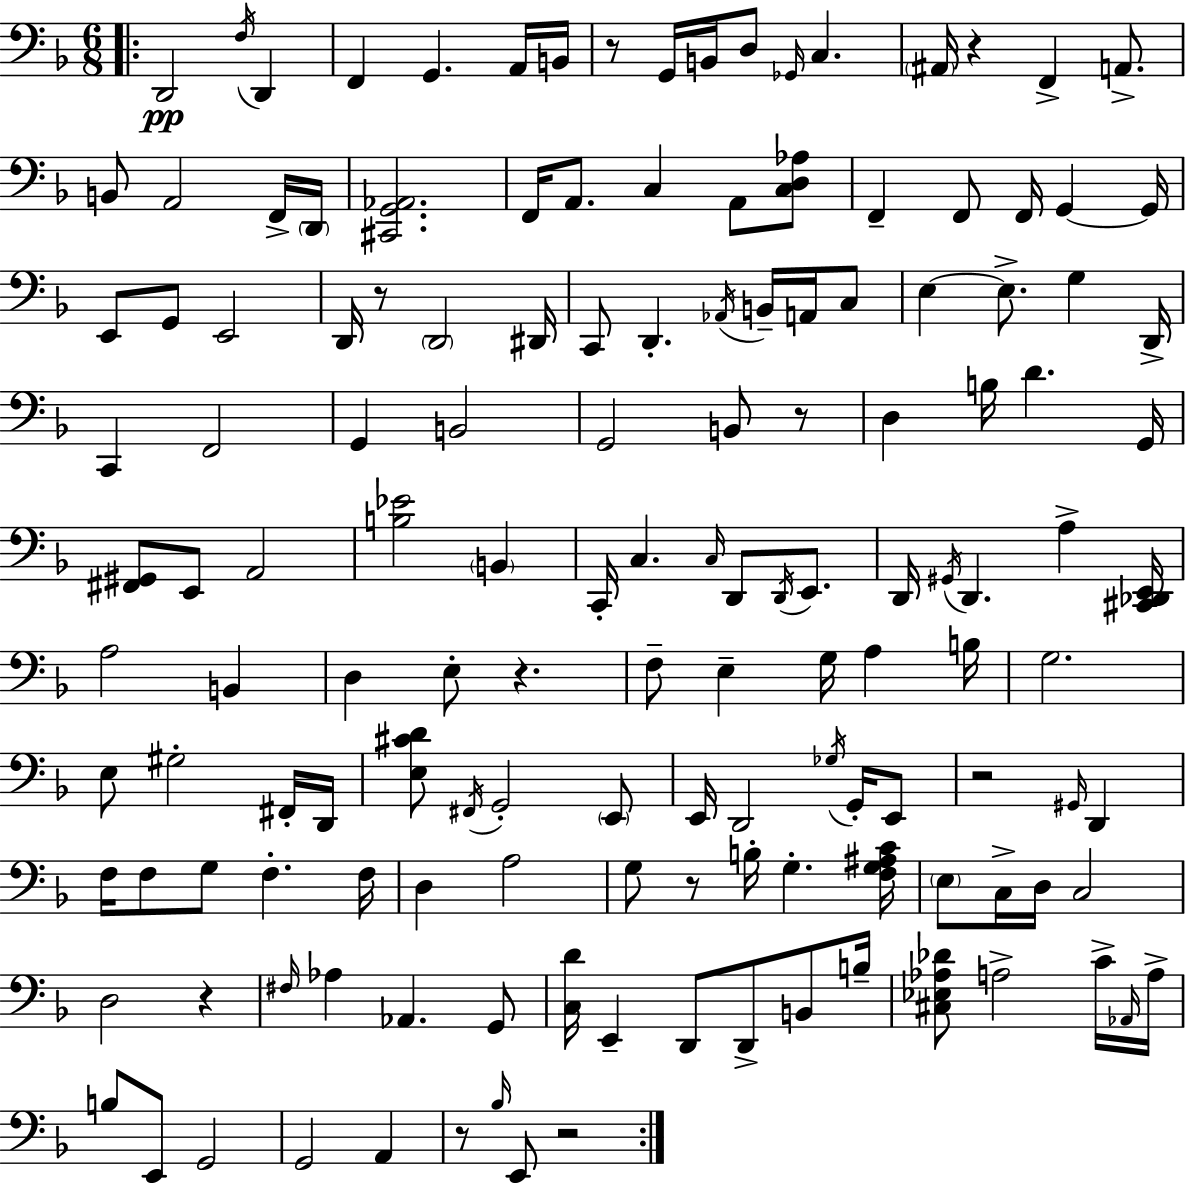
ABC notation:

X:1
T:
M:6/8
L:1/8
K:F clef=bass
|: !pp!D,,4 {/F,/2} D,,2 | F,,2 G,,3 A,,/2 =B,,/2 | z G,,/2 =B,,/2 D, {_G,,/2} C,3 | ^A,,/2 z2 !accent!F,,2 !accent!=A,,3/2 |
=B,, A,,4 !accent!F,,/2 D,,/2 | [^C,,G,,_A,,]6 | F,,/2 A,,3/2 C,2 A,, [C,D,_A,] | !tenuto!F,,2 F,, F,,/2 G,,2- G,,/2 |
E,, G,, E,,4 | D,,/2 z D,,4 ^D,,/2 | C,, .D,,3 {/_A,,/2} !tenuto!=B,,/2 =A,,/2 C, | E,2- !accent!E,3/2 G,2 !accent!D,,/2 |
C,,2 F,,4 | G,,2 =B,,4 | G,,4 =B,, z | D,2 =B,/2 D3 G,,/2 |
[^F,,^G,,] E,, A,,4 | [=B,_E]4 =B,,2 | .C,,/2 C,3 {C,/2} D,, {/D,,/2} E,,3/2 | D,,/2 {/^G,,/2} D,,3 !accent!A,2 [^C,,_D,,E,,]/2 |
A,4 =B,,2 | D,2 .E, z3 | !tenuto!F, !tenuto!E,2 G,/2 A,2 =B,/2 | G,6 |
E, .^G,4 .^F,,/2 D,,/2 | [E,^CD] {/^F,,/2} .G,,4 E,, | E,,/2 D,,4 {/_G,/2} .=G,,/2 E,, | z4 {^G,,/2} D,,2 |
F,/2 F, G, .F,3 F,/2 | D,2 A,4 | G, z .=B,/2 .G,3 [F,G,^A,C]/2 | E, !accent!C,/2 D,/2 C,4 |
D,4 z2 | {^F,/2} _A,2 _A,,3 G,, | [C,D]/2 !tenuto!E,,2 D,, !accent!D,, =B,, !tenuto!=B,/2 | [^C,_E,_A,_D] !accent!=A,4 !accent!=C/2 {_A,,/2} !accent!=A,/2 |
=B, E,, G,,4 | G,,4 A,,2 | z {B,/2} E,, z4 :|